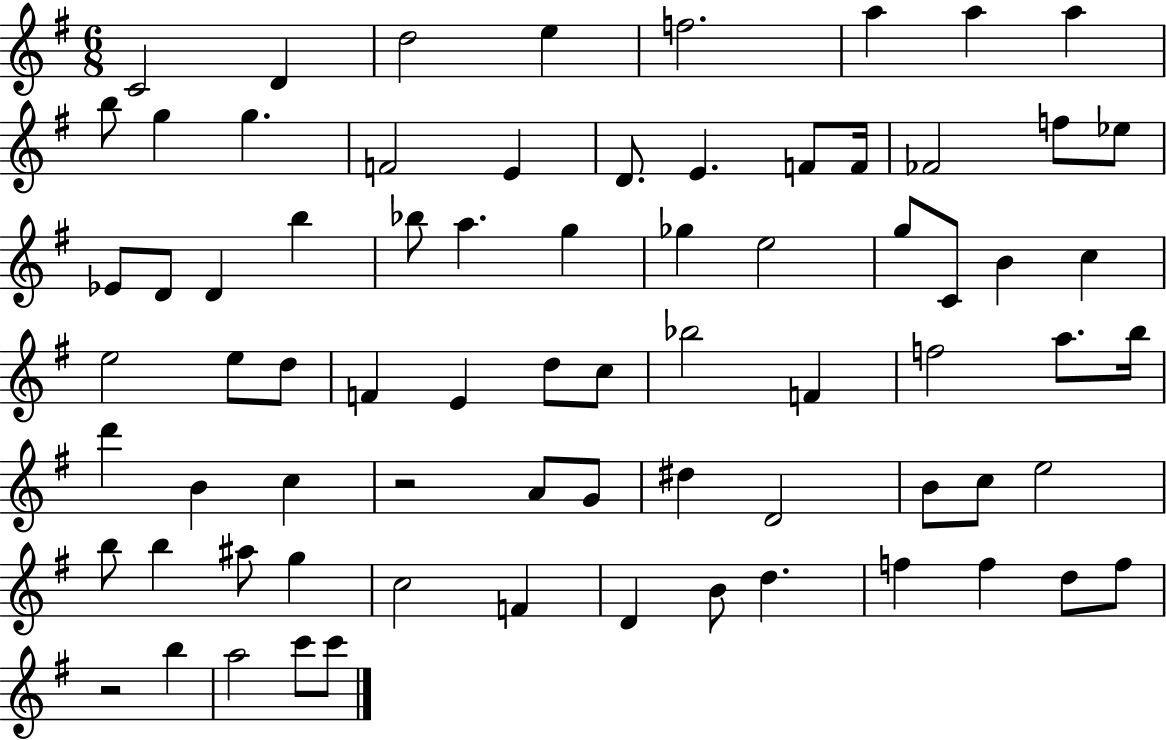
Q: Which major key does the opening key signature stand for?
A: G major